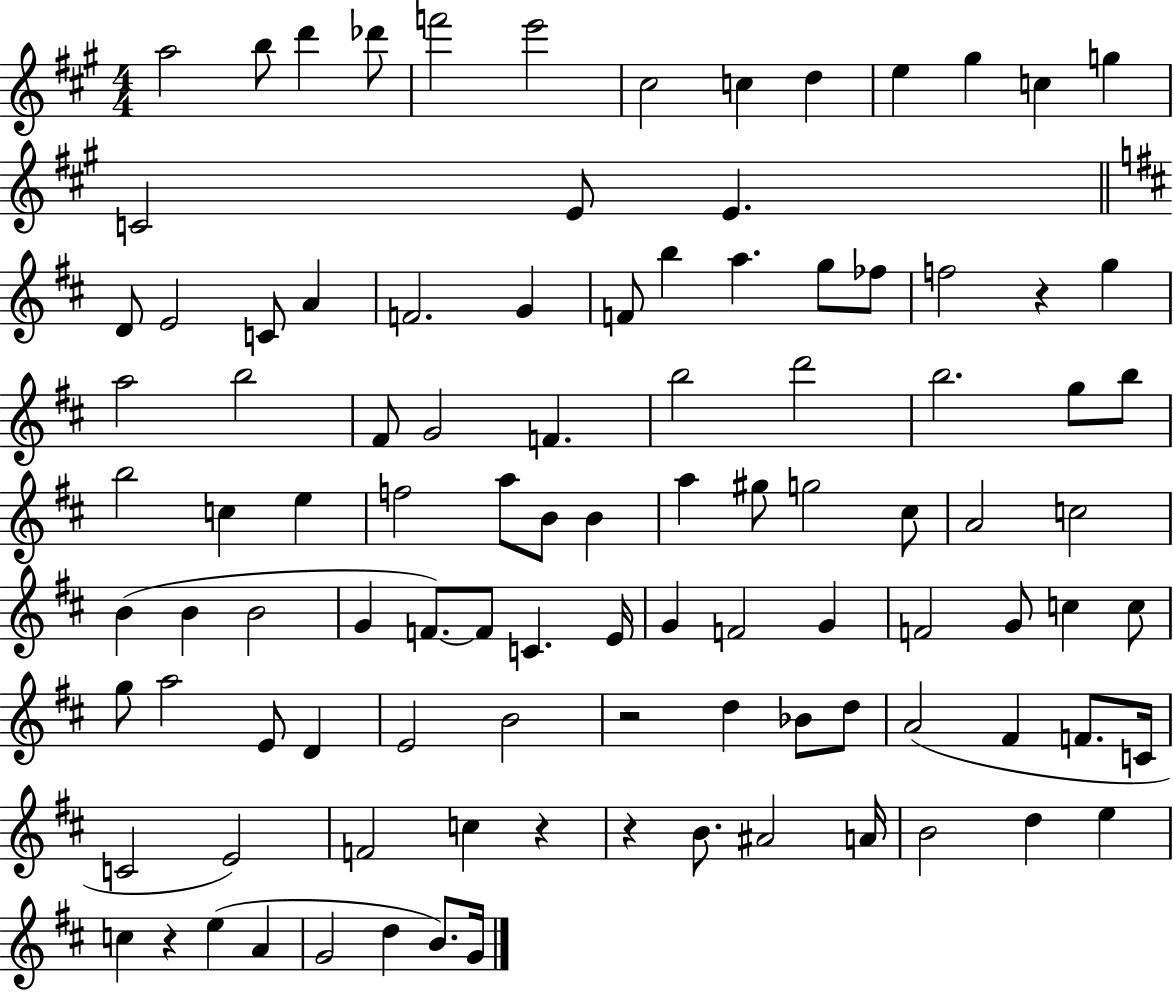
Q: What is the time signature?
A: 4/4